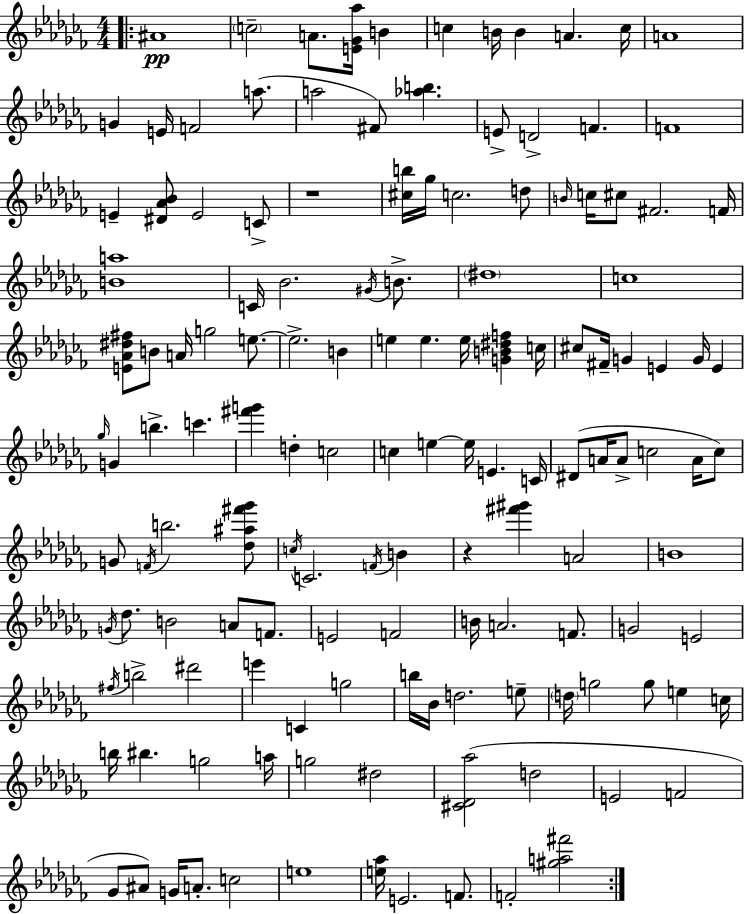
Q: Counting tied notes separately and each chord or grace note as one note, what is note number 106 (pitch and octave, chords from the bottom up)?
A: C4